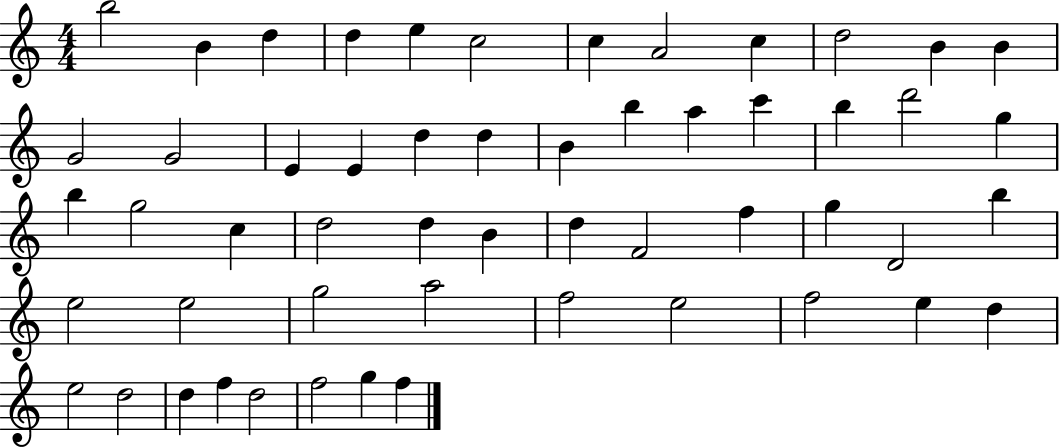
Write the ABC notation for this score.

X:1
T:
M:4/4
L:1/8
K:C
b4 B2 d2 | d2 e2 c4 | c2 A4 c2 | d4 B2 B2 |
G4 G4 | E2 E2 d2 d2 | B2 b2 a2 c'2 | b2 d'4 g2 |
b2 g4 c2 | d4 d2 B2 | d2 F4 f2 | g2 D4 b2 |
e4 e4 | g4 a4 | f4 e4 | f4 e2 d2 |
e4 d4 | d2 f2 d4 | f4 g2 f2 |]